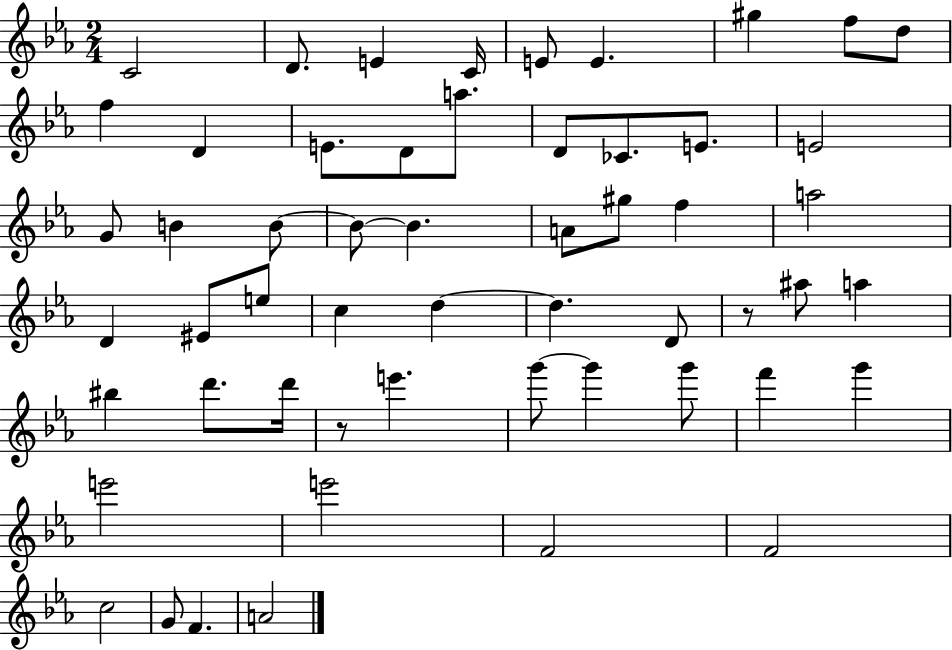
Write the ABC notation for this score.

X:1
T:
M:2/4
L:1/8
K:Eb
C4 | D3/2 =E2 C/2 | =E =E3 | ^g2 f d |
f2 D2 | =E3/2 D =a3/2 | D _C3/2 =E3/2 | =E4 |
G =B2 =B- | =B- =B3 | =A ^g f2 | =a4 |
D2 ^E =e | c2 d2- | d3 D | z ^a =a2 |
^b2 d'3/2 d'/2 | z =e'3 | g'- g'2 g' | f'2 g'2 |
=e'4 | =e'4 | F4 | F4 |
c4 | G F3 | =A4 |]